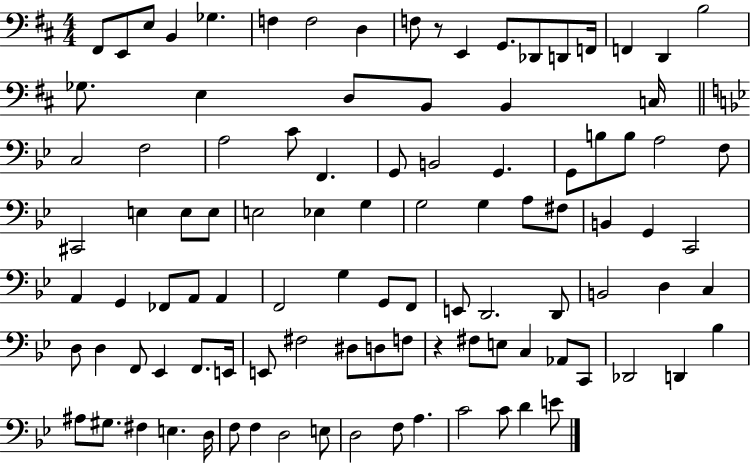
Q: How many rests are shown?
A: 2